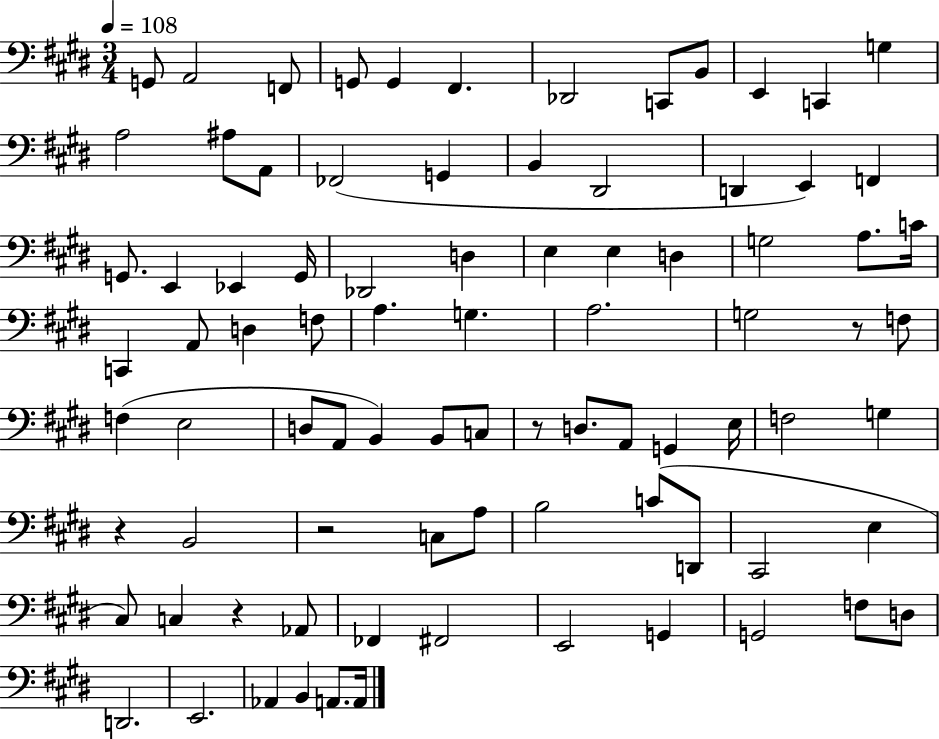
{
  \clef bass
  \numericTimeSignature
  \time 3/4
  \key e \major
  \tempo 4 = 108
  g,8 a,2 f,8 | g,8 g,4 fis,4. | des,2 c,8 b,8 | e,4 c,4 g4 | \break a2 ais8 a,8 | fes,2( g,4 | b,4 dis,2 | d,4 e,4) f,4 | \break g,8. e,4 ees,4 g,16 | des,2 d4 | e4 e4 d4 | g2 a8. c'16 | \break c,4 a,8 d4 f8 | a4. g4. | a2. | g2 r8 f8 | \break f4( e2 | d8 a,8 b,4) b,8 c8 | r8 d8. a,8 g,4 e16 | f2 g4 | \break r4 b,2 | r2 c8 a8 | b2 c'8( d,8 | cis,2 e4 | \break cis8) c4 r4 aes,8 | fes,4 fis,2 | e,2 g,4 | g,2 f8 d8 | \break d,2. | e,2. | aes,4 b,4 a,8. a,16 | \bar "|."
}